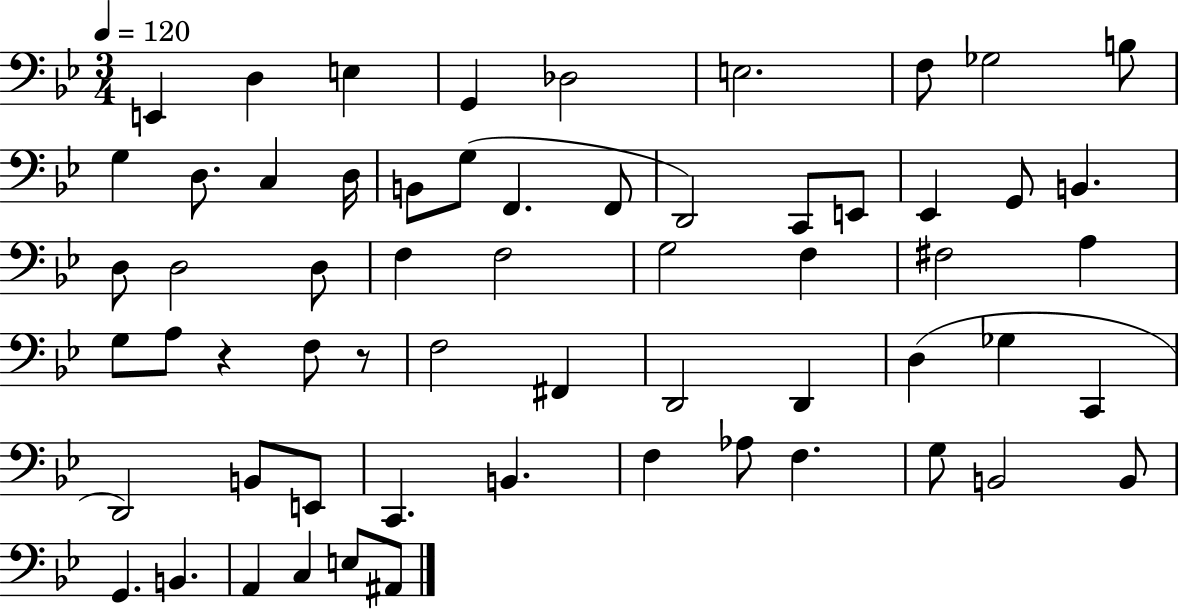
E2/q D3/q E3/q G2/q Db3/h E3/h. F3/e Gb3/h B3/e G3/q D3/e. C3/q D3/s B2/e G3/e F2/q. F2/e D2/h C2/e E2/e Eb2/q G2/e B2/q. D3/e D3/h D3/e F3/q F3/h G3/h F3/q F#3/h A3/q G3/e A3/e R/q F3/e R/e F3/h F#2/q D2/h D2/q D3/q Gb3/q C2/q D2/h B2/e E2/e C2/q. B2/q. F3/q Ab3/e F3/q. G3/e B2/h B2/e G2/q. B2/q. A2/q C3/q E3/e A#2/e